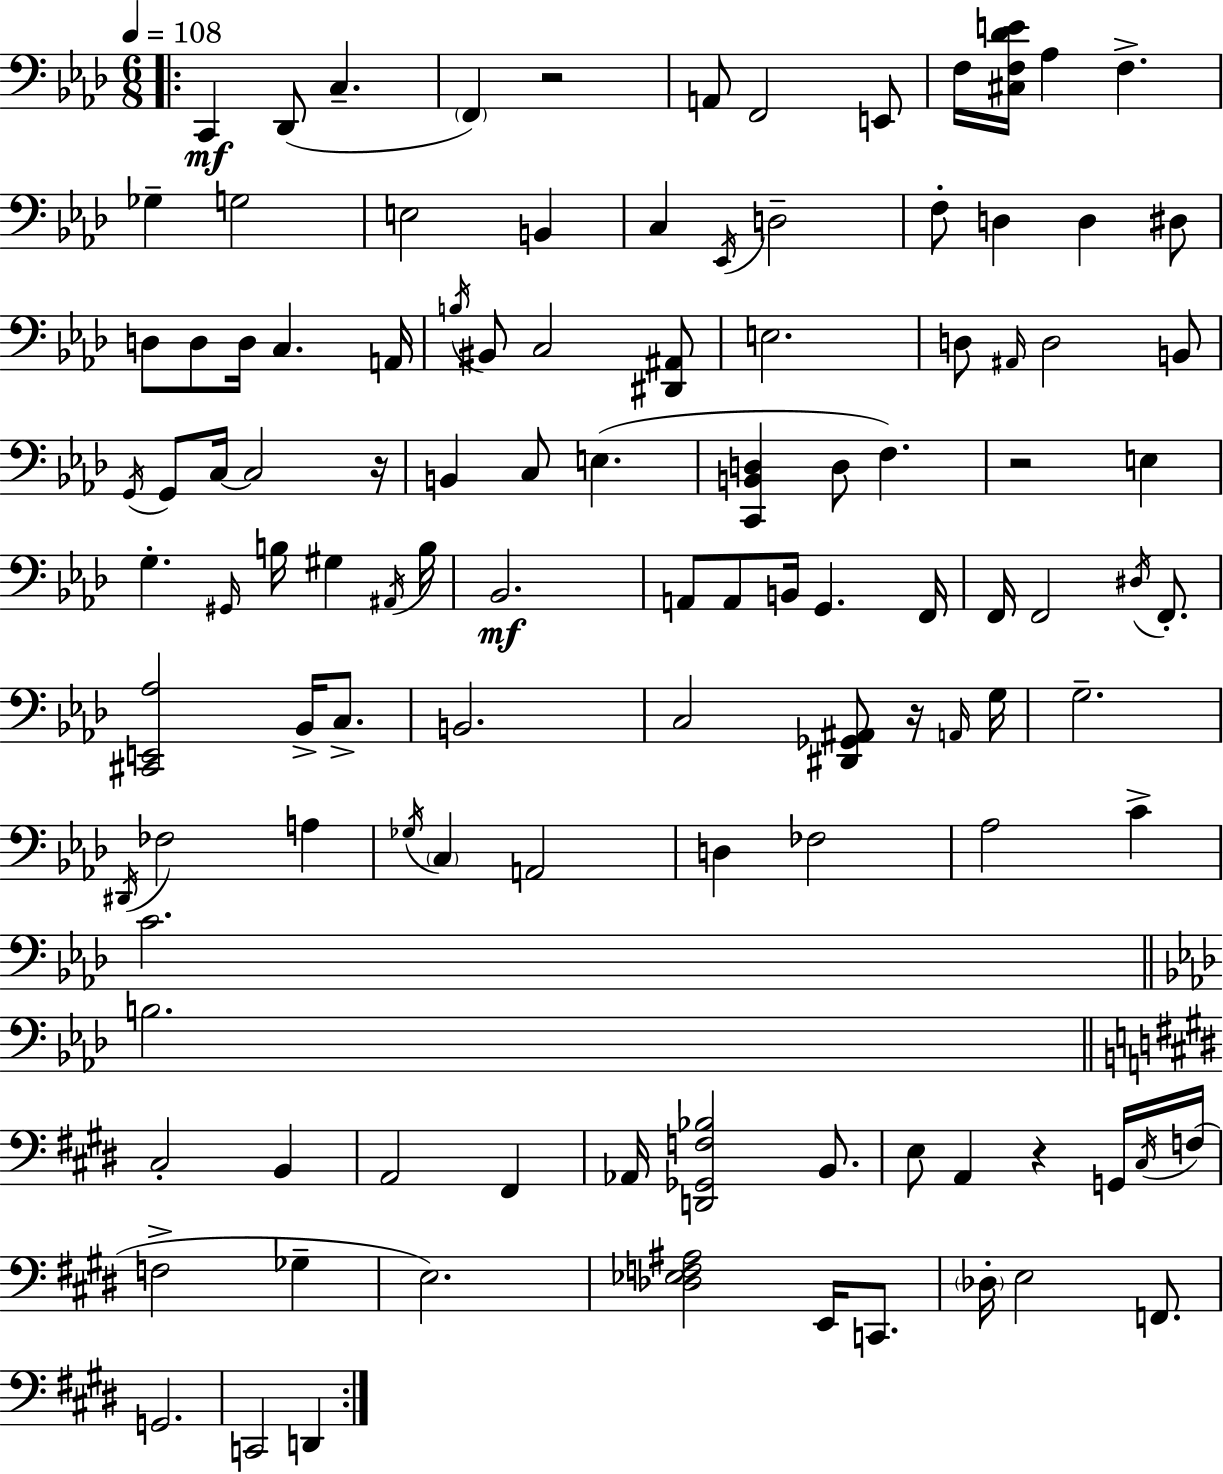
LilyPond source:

{
  \clef bass
  \numericTimeSignature
  \time 6/8
  \key aes \major
  \tempo 4 = 108
  \repeat volta 2 { \bar ".|:" c,4\mf des,8( c4.-- | \parenthesize f,4) r2 | a,8 f,2 e,8 | f16 <cis f des' e'>16 aes4 f4.-> | \break ges4-- g2 | e2 b,4 | c4 \acciaccatura { ees,16 } d2-- | f8-. d4 d4 dis8 | \break d8 d8 d16 c4. a,16 | \acciaccatura { b16 } bis,8 c2 <dis, ais,>8 | e2. | d8 \grace { ais,16 } d2 b,8 | \break \acciaccatura { g,16 } g,8 c16~ c2 r16 | b,4 c8 e4.( | <c, b, d>4 d8 f4.) | r2 e4 | \break g4.-. \grace { gis,16 } b16 gis4 \acciaccatura { ais,16 } b16 | bes,2.\mf | a,8 a,8 b,16 g,4. f,16 | f,16 f,2 \acciaccatura { dis16 } f,8.-. | \break <cis, e, aes>2 bes,16-> c8.-> | b,2. | c2 <dis, ges, ais,>8 r16 \grace { a,16 } g16 | g2.-- | \break \acciaccatura { dis,16 } fes2 a4 | \acciaccatura { ges16 } \parenthesize c4 a,2 | d4 fes2 | aes2 c'4-> | \break c'2. | \bar "||" \break \key f \minor b2. | \bar "||" \break \key e \major cis2-. b,4 | a,2 fis,4 | aes,16 <d, ges, f bes>2 b,8. | e8 a,4 r4 g,16 \acciaccatura { cis16 }( f16 | \break f2-> ges4-- | e2.) | <des ees f ais>2 e,16 c,8. | \parenthesize des16-. e2 f,8. | \break g,2. | c,2 d,4 | }
}